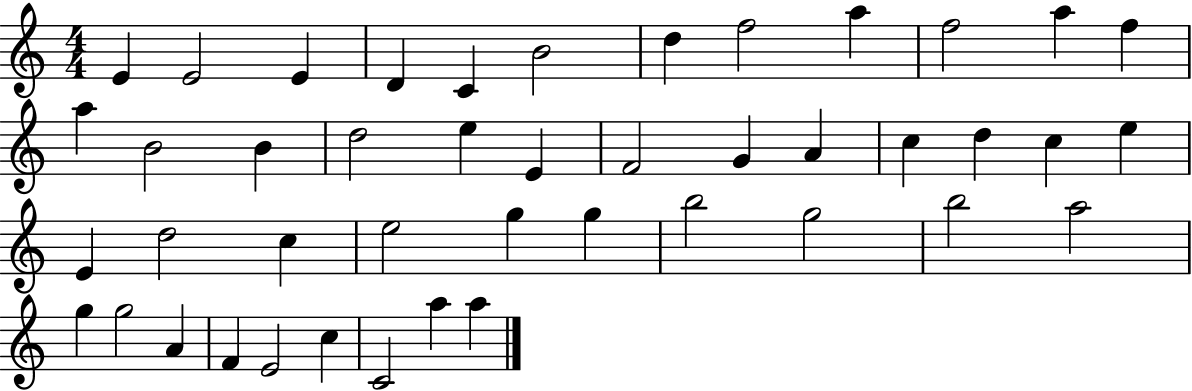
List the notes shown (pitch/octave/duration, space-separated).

E4/q E4/h E4/q D4/q C4/q B4/h D5/q F5/h A5/q F5/h A5/q F5/q A5/q B4/h B4/q D5/h E5/q E4/q F4/h G4/q A4/q C5/q D5/q C5/q E5/q E4/q D5/h C5/q E5/h G5/q G5/q B5/h G5/h B5/h A5/h G5/q G5/h A4/q F4/q E4/h C5/q C4/h A5/q A5/q